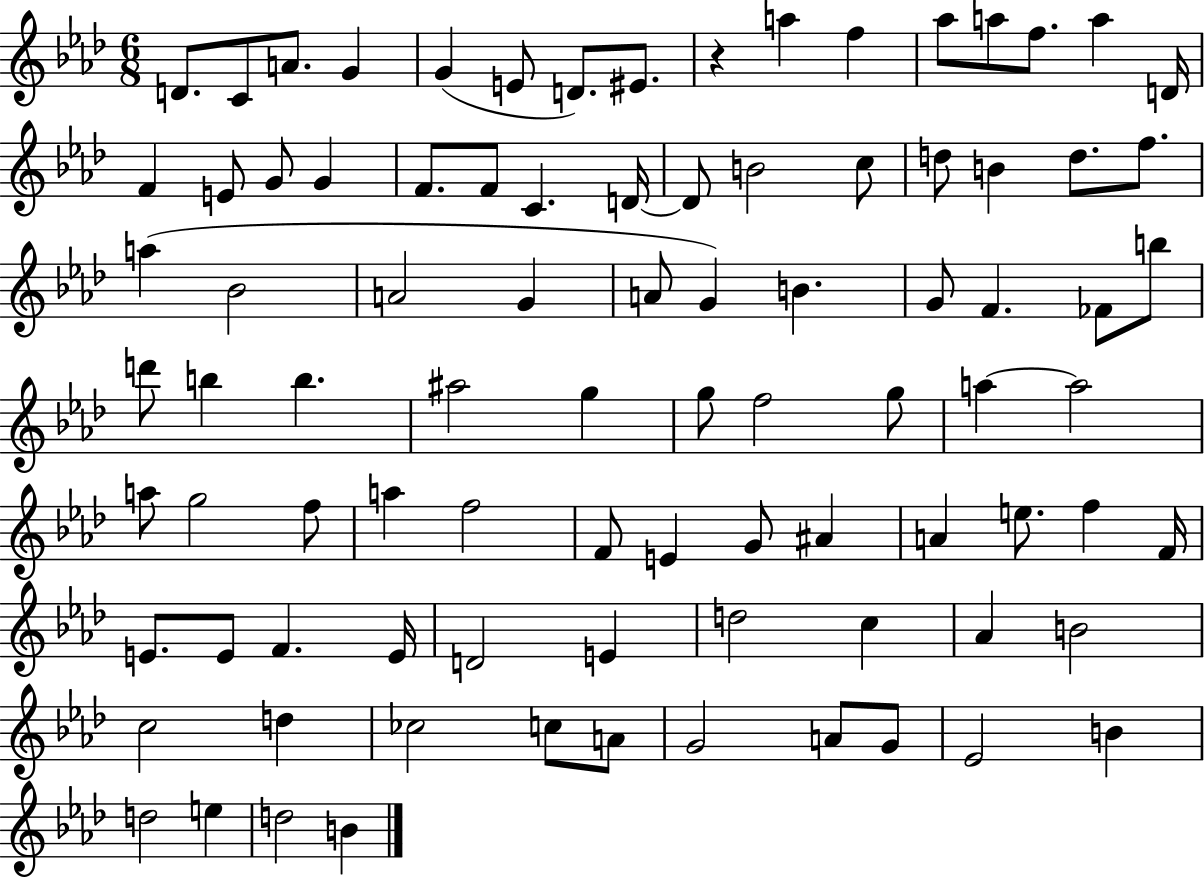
{
  \clef treble
  \numericTimeSignature
  \time 6/8
  \key aes \major
  d'8. c'8 a'8. g'4 | g'4( e'8 d'8.) eis'8. | r4 a''4 f''4 | aes''8 a''8 f''8. a''4 d'16 | \break f'4 e'8 g'8 g'4 | f'8. f'8 c'4. d'16~ | d'8 b'2 c''8 | d''8 b'4 d''8. f''8. | \break a''4( bes'2 | a'2 g'4 | a'8 g'4) b'4. | g'8 f'4. fes'8 b''8 | \break d'''8 b''4 b''4. | ais''2 g''4 | g''8 f''2 g''8 | a''4~ a''2 | \break a''8 g''2 f''8 | a''4 f''2 | f'8 e'4 g'8 ais'4 | a'4 e''8. f''4 f'16 | \break e'8. e'8 f'4. e'16 | d'2 e'4 | d''2 c''4 | aes'4 b'2 | \break c''2 d''4 | ces''2 c''8 a'8 | g'2 a'8 g'8 | ees'2 b'4 | \break d''2 e''4 | d''2 b'4 | \bar "|."
}